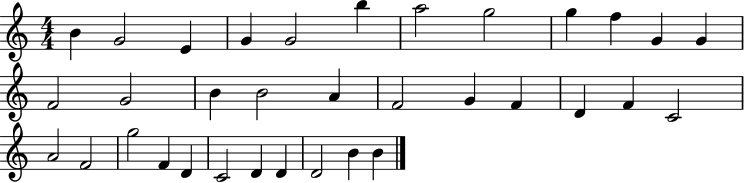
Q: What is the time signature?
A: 4/4